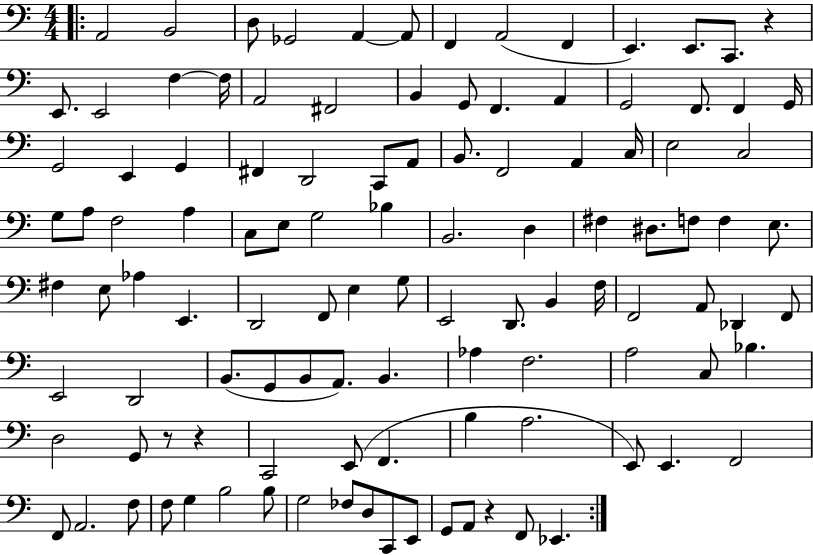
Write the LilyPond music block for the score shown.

{
  \clef bass
  \numericTimeSignature
  \time 4/4
  \key c \major
  \repeat volta 2 { \bar ".|:" a,2 b,2 | d8 ges,2 a,4~ a,8 | f,4 a,2( f,4 | e,4.) e,8. c,8. r4 | \break e,8. e,2 f4~ f16 | a,2 fis,2 | b,4 g,8 f,4. a,4 | g,2 f,8. f,4 g,16 | \break g,2 e,4 g,4 | fis,4 d,2 c,8 a,8 | b,8. f,2 a,4 c16 | e2 c2 | \break g8 a8 f2 a4 | c8 e8 g2 bes4 | b,2. d4 | fis4 dis8. f8 f4 e8. | \break fis4 e8 aes4 e,4. | d,2 f,8 e4 g8 | e,2 d,8. b,4 f16 | f,2 a,8 des,4 f,8 | \break e,2 d,2 | b,8.( g,8 b,8 a,8.) b,4. | aes4 f2. | a2 c8 bes4. | \break d2 g,8 r8 r4 | c,2 e,8( f,4. | b4 a2. | e,8) e,4. f,2 | \break f,8 a,2. f8 | f8 g4 b2 b8 | g2 fes8 d8 c,8 e,8 | g,8 a,8 r4 f,8 ees,4. | \break }
}